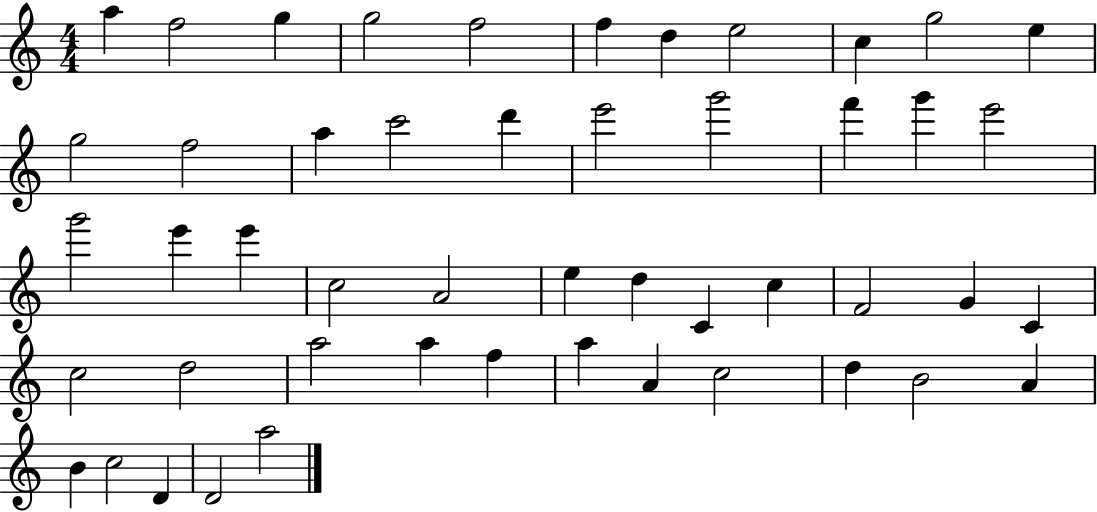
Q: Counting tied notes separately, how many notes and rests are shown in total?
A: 49